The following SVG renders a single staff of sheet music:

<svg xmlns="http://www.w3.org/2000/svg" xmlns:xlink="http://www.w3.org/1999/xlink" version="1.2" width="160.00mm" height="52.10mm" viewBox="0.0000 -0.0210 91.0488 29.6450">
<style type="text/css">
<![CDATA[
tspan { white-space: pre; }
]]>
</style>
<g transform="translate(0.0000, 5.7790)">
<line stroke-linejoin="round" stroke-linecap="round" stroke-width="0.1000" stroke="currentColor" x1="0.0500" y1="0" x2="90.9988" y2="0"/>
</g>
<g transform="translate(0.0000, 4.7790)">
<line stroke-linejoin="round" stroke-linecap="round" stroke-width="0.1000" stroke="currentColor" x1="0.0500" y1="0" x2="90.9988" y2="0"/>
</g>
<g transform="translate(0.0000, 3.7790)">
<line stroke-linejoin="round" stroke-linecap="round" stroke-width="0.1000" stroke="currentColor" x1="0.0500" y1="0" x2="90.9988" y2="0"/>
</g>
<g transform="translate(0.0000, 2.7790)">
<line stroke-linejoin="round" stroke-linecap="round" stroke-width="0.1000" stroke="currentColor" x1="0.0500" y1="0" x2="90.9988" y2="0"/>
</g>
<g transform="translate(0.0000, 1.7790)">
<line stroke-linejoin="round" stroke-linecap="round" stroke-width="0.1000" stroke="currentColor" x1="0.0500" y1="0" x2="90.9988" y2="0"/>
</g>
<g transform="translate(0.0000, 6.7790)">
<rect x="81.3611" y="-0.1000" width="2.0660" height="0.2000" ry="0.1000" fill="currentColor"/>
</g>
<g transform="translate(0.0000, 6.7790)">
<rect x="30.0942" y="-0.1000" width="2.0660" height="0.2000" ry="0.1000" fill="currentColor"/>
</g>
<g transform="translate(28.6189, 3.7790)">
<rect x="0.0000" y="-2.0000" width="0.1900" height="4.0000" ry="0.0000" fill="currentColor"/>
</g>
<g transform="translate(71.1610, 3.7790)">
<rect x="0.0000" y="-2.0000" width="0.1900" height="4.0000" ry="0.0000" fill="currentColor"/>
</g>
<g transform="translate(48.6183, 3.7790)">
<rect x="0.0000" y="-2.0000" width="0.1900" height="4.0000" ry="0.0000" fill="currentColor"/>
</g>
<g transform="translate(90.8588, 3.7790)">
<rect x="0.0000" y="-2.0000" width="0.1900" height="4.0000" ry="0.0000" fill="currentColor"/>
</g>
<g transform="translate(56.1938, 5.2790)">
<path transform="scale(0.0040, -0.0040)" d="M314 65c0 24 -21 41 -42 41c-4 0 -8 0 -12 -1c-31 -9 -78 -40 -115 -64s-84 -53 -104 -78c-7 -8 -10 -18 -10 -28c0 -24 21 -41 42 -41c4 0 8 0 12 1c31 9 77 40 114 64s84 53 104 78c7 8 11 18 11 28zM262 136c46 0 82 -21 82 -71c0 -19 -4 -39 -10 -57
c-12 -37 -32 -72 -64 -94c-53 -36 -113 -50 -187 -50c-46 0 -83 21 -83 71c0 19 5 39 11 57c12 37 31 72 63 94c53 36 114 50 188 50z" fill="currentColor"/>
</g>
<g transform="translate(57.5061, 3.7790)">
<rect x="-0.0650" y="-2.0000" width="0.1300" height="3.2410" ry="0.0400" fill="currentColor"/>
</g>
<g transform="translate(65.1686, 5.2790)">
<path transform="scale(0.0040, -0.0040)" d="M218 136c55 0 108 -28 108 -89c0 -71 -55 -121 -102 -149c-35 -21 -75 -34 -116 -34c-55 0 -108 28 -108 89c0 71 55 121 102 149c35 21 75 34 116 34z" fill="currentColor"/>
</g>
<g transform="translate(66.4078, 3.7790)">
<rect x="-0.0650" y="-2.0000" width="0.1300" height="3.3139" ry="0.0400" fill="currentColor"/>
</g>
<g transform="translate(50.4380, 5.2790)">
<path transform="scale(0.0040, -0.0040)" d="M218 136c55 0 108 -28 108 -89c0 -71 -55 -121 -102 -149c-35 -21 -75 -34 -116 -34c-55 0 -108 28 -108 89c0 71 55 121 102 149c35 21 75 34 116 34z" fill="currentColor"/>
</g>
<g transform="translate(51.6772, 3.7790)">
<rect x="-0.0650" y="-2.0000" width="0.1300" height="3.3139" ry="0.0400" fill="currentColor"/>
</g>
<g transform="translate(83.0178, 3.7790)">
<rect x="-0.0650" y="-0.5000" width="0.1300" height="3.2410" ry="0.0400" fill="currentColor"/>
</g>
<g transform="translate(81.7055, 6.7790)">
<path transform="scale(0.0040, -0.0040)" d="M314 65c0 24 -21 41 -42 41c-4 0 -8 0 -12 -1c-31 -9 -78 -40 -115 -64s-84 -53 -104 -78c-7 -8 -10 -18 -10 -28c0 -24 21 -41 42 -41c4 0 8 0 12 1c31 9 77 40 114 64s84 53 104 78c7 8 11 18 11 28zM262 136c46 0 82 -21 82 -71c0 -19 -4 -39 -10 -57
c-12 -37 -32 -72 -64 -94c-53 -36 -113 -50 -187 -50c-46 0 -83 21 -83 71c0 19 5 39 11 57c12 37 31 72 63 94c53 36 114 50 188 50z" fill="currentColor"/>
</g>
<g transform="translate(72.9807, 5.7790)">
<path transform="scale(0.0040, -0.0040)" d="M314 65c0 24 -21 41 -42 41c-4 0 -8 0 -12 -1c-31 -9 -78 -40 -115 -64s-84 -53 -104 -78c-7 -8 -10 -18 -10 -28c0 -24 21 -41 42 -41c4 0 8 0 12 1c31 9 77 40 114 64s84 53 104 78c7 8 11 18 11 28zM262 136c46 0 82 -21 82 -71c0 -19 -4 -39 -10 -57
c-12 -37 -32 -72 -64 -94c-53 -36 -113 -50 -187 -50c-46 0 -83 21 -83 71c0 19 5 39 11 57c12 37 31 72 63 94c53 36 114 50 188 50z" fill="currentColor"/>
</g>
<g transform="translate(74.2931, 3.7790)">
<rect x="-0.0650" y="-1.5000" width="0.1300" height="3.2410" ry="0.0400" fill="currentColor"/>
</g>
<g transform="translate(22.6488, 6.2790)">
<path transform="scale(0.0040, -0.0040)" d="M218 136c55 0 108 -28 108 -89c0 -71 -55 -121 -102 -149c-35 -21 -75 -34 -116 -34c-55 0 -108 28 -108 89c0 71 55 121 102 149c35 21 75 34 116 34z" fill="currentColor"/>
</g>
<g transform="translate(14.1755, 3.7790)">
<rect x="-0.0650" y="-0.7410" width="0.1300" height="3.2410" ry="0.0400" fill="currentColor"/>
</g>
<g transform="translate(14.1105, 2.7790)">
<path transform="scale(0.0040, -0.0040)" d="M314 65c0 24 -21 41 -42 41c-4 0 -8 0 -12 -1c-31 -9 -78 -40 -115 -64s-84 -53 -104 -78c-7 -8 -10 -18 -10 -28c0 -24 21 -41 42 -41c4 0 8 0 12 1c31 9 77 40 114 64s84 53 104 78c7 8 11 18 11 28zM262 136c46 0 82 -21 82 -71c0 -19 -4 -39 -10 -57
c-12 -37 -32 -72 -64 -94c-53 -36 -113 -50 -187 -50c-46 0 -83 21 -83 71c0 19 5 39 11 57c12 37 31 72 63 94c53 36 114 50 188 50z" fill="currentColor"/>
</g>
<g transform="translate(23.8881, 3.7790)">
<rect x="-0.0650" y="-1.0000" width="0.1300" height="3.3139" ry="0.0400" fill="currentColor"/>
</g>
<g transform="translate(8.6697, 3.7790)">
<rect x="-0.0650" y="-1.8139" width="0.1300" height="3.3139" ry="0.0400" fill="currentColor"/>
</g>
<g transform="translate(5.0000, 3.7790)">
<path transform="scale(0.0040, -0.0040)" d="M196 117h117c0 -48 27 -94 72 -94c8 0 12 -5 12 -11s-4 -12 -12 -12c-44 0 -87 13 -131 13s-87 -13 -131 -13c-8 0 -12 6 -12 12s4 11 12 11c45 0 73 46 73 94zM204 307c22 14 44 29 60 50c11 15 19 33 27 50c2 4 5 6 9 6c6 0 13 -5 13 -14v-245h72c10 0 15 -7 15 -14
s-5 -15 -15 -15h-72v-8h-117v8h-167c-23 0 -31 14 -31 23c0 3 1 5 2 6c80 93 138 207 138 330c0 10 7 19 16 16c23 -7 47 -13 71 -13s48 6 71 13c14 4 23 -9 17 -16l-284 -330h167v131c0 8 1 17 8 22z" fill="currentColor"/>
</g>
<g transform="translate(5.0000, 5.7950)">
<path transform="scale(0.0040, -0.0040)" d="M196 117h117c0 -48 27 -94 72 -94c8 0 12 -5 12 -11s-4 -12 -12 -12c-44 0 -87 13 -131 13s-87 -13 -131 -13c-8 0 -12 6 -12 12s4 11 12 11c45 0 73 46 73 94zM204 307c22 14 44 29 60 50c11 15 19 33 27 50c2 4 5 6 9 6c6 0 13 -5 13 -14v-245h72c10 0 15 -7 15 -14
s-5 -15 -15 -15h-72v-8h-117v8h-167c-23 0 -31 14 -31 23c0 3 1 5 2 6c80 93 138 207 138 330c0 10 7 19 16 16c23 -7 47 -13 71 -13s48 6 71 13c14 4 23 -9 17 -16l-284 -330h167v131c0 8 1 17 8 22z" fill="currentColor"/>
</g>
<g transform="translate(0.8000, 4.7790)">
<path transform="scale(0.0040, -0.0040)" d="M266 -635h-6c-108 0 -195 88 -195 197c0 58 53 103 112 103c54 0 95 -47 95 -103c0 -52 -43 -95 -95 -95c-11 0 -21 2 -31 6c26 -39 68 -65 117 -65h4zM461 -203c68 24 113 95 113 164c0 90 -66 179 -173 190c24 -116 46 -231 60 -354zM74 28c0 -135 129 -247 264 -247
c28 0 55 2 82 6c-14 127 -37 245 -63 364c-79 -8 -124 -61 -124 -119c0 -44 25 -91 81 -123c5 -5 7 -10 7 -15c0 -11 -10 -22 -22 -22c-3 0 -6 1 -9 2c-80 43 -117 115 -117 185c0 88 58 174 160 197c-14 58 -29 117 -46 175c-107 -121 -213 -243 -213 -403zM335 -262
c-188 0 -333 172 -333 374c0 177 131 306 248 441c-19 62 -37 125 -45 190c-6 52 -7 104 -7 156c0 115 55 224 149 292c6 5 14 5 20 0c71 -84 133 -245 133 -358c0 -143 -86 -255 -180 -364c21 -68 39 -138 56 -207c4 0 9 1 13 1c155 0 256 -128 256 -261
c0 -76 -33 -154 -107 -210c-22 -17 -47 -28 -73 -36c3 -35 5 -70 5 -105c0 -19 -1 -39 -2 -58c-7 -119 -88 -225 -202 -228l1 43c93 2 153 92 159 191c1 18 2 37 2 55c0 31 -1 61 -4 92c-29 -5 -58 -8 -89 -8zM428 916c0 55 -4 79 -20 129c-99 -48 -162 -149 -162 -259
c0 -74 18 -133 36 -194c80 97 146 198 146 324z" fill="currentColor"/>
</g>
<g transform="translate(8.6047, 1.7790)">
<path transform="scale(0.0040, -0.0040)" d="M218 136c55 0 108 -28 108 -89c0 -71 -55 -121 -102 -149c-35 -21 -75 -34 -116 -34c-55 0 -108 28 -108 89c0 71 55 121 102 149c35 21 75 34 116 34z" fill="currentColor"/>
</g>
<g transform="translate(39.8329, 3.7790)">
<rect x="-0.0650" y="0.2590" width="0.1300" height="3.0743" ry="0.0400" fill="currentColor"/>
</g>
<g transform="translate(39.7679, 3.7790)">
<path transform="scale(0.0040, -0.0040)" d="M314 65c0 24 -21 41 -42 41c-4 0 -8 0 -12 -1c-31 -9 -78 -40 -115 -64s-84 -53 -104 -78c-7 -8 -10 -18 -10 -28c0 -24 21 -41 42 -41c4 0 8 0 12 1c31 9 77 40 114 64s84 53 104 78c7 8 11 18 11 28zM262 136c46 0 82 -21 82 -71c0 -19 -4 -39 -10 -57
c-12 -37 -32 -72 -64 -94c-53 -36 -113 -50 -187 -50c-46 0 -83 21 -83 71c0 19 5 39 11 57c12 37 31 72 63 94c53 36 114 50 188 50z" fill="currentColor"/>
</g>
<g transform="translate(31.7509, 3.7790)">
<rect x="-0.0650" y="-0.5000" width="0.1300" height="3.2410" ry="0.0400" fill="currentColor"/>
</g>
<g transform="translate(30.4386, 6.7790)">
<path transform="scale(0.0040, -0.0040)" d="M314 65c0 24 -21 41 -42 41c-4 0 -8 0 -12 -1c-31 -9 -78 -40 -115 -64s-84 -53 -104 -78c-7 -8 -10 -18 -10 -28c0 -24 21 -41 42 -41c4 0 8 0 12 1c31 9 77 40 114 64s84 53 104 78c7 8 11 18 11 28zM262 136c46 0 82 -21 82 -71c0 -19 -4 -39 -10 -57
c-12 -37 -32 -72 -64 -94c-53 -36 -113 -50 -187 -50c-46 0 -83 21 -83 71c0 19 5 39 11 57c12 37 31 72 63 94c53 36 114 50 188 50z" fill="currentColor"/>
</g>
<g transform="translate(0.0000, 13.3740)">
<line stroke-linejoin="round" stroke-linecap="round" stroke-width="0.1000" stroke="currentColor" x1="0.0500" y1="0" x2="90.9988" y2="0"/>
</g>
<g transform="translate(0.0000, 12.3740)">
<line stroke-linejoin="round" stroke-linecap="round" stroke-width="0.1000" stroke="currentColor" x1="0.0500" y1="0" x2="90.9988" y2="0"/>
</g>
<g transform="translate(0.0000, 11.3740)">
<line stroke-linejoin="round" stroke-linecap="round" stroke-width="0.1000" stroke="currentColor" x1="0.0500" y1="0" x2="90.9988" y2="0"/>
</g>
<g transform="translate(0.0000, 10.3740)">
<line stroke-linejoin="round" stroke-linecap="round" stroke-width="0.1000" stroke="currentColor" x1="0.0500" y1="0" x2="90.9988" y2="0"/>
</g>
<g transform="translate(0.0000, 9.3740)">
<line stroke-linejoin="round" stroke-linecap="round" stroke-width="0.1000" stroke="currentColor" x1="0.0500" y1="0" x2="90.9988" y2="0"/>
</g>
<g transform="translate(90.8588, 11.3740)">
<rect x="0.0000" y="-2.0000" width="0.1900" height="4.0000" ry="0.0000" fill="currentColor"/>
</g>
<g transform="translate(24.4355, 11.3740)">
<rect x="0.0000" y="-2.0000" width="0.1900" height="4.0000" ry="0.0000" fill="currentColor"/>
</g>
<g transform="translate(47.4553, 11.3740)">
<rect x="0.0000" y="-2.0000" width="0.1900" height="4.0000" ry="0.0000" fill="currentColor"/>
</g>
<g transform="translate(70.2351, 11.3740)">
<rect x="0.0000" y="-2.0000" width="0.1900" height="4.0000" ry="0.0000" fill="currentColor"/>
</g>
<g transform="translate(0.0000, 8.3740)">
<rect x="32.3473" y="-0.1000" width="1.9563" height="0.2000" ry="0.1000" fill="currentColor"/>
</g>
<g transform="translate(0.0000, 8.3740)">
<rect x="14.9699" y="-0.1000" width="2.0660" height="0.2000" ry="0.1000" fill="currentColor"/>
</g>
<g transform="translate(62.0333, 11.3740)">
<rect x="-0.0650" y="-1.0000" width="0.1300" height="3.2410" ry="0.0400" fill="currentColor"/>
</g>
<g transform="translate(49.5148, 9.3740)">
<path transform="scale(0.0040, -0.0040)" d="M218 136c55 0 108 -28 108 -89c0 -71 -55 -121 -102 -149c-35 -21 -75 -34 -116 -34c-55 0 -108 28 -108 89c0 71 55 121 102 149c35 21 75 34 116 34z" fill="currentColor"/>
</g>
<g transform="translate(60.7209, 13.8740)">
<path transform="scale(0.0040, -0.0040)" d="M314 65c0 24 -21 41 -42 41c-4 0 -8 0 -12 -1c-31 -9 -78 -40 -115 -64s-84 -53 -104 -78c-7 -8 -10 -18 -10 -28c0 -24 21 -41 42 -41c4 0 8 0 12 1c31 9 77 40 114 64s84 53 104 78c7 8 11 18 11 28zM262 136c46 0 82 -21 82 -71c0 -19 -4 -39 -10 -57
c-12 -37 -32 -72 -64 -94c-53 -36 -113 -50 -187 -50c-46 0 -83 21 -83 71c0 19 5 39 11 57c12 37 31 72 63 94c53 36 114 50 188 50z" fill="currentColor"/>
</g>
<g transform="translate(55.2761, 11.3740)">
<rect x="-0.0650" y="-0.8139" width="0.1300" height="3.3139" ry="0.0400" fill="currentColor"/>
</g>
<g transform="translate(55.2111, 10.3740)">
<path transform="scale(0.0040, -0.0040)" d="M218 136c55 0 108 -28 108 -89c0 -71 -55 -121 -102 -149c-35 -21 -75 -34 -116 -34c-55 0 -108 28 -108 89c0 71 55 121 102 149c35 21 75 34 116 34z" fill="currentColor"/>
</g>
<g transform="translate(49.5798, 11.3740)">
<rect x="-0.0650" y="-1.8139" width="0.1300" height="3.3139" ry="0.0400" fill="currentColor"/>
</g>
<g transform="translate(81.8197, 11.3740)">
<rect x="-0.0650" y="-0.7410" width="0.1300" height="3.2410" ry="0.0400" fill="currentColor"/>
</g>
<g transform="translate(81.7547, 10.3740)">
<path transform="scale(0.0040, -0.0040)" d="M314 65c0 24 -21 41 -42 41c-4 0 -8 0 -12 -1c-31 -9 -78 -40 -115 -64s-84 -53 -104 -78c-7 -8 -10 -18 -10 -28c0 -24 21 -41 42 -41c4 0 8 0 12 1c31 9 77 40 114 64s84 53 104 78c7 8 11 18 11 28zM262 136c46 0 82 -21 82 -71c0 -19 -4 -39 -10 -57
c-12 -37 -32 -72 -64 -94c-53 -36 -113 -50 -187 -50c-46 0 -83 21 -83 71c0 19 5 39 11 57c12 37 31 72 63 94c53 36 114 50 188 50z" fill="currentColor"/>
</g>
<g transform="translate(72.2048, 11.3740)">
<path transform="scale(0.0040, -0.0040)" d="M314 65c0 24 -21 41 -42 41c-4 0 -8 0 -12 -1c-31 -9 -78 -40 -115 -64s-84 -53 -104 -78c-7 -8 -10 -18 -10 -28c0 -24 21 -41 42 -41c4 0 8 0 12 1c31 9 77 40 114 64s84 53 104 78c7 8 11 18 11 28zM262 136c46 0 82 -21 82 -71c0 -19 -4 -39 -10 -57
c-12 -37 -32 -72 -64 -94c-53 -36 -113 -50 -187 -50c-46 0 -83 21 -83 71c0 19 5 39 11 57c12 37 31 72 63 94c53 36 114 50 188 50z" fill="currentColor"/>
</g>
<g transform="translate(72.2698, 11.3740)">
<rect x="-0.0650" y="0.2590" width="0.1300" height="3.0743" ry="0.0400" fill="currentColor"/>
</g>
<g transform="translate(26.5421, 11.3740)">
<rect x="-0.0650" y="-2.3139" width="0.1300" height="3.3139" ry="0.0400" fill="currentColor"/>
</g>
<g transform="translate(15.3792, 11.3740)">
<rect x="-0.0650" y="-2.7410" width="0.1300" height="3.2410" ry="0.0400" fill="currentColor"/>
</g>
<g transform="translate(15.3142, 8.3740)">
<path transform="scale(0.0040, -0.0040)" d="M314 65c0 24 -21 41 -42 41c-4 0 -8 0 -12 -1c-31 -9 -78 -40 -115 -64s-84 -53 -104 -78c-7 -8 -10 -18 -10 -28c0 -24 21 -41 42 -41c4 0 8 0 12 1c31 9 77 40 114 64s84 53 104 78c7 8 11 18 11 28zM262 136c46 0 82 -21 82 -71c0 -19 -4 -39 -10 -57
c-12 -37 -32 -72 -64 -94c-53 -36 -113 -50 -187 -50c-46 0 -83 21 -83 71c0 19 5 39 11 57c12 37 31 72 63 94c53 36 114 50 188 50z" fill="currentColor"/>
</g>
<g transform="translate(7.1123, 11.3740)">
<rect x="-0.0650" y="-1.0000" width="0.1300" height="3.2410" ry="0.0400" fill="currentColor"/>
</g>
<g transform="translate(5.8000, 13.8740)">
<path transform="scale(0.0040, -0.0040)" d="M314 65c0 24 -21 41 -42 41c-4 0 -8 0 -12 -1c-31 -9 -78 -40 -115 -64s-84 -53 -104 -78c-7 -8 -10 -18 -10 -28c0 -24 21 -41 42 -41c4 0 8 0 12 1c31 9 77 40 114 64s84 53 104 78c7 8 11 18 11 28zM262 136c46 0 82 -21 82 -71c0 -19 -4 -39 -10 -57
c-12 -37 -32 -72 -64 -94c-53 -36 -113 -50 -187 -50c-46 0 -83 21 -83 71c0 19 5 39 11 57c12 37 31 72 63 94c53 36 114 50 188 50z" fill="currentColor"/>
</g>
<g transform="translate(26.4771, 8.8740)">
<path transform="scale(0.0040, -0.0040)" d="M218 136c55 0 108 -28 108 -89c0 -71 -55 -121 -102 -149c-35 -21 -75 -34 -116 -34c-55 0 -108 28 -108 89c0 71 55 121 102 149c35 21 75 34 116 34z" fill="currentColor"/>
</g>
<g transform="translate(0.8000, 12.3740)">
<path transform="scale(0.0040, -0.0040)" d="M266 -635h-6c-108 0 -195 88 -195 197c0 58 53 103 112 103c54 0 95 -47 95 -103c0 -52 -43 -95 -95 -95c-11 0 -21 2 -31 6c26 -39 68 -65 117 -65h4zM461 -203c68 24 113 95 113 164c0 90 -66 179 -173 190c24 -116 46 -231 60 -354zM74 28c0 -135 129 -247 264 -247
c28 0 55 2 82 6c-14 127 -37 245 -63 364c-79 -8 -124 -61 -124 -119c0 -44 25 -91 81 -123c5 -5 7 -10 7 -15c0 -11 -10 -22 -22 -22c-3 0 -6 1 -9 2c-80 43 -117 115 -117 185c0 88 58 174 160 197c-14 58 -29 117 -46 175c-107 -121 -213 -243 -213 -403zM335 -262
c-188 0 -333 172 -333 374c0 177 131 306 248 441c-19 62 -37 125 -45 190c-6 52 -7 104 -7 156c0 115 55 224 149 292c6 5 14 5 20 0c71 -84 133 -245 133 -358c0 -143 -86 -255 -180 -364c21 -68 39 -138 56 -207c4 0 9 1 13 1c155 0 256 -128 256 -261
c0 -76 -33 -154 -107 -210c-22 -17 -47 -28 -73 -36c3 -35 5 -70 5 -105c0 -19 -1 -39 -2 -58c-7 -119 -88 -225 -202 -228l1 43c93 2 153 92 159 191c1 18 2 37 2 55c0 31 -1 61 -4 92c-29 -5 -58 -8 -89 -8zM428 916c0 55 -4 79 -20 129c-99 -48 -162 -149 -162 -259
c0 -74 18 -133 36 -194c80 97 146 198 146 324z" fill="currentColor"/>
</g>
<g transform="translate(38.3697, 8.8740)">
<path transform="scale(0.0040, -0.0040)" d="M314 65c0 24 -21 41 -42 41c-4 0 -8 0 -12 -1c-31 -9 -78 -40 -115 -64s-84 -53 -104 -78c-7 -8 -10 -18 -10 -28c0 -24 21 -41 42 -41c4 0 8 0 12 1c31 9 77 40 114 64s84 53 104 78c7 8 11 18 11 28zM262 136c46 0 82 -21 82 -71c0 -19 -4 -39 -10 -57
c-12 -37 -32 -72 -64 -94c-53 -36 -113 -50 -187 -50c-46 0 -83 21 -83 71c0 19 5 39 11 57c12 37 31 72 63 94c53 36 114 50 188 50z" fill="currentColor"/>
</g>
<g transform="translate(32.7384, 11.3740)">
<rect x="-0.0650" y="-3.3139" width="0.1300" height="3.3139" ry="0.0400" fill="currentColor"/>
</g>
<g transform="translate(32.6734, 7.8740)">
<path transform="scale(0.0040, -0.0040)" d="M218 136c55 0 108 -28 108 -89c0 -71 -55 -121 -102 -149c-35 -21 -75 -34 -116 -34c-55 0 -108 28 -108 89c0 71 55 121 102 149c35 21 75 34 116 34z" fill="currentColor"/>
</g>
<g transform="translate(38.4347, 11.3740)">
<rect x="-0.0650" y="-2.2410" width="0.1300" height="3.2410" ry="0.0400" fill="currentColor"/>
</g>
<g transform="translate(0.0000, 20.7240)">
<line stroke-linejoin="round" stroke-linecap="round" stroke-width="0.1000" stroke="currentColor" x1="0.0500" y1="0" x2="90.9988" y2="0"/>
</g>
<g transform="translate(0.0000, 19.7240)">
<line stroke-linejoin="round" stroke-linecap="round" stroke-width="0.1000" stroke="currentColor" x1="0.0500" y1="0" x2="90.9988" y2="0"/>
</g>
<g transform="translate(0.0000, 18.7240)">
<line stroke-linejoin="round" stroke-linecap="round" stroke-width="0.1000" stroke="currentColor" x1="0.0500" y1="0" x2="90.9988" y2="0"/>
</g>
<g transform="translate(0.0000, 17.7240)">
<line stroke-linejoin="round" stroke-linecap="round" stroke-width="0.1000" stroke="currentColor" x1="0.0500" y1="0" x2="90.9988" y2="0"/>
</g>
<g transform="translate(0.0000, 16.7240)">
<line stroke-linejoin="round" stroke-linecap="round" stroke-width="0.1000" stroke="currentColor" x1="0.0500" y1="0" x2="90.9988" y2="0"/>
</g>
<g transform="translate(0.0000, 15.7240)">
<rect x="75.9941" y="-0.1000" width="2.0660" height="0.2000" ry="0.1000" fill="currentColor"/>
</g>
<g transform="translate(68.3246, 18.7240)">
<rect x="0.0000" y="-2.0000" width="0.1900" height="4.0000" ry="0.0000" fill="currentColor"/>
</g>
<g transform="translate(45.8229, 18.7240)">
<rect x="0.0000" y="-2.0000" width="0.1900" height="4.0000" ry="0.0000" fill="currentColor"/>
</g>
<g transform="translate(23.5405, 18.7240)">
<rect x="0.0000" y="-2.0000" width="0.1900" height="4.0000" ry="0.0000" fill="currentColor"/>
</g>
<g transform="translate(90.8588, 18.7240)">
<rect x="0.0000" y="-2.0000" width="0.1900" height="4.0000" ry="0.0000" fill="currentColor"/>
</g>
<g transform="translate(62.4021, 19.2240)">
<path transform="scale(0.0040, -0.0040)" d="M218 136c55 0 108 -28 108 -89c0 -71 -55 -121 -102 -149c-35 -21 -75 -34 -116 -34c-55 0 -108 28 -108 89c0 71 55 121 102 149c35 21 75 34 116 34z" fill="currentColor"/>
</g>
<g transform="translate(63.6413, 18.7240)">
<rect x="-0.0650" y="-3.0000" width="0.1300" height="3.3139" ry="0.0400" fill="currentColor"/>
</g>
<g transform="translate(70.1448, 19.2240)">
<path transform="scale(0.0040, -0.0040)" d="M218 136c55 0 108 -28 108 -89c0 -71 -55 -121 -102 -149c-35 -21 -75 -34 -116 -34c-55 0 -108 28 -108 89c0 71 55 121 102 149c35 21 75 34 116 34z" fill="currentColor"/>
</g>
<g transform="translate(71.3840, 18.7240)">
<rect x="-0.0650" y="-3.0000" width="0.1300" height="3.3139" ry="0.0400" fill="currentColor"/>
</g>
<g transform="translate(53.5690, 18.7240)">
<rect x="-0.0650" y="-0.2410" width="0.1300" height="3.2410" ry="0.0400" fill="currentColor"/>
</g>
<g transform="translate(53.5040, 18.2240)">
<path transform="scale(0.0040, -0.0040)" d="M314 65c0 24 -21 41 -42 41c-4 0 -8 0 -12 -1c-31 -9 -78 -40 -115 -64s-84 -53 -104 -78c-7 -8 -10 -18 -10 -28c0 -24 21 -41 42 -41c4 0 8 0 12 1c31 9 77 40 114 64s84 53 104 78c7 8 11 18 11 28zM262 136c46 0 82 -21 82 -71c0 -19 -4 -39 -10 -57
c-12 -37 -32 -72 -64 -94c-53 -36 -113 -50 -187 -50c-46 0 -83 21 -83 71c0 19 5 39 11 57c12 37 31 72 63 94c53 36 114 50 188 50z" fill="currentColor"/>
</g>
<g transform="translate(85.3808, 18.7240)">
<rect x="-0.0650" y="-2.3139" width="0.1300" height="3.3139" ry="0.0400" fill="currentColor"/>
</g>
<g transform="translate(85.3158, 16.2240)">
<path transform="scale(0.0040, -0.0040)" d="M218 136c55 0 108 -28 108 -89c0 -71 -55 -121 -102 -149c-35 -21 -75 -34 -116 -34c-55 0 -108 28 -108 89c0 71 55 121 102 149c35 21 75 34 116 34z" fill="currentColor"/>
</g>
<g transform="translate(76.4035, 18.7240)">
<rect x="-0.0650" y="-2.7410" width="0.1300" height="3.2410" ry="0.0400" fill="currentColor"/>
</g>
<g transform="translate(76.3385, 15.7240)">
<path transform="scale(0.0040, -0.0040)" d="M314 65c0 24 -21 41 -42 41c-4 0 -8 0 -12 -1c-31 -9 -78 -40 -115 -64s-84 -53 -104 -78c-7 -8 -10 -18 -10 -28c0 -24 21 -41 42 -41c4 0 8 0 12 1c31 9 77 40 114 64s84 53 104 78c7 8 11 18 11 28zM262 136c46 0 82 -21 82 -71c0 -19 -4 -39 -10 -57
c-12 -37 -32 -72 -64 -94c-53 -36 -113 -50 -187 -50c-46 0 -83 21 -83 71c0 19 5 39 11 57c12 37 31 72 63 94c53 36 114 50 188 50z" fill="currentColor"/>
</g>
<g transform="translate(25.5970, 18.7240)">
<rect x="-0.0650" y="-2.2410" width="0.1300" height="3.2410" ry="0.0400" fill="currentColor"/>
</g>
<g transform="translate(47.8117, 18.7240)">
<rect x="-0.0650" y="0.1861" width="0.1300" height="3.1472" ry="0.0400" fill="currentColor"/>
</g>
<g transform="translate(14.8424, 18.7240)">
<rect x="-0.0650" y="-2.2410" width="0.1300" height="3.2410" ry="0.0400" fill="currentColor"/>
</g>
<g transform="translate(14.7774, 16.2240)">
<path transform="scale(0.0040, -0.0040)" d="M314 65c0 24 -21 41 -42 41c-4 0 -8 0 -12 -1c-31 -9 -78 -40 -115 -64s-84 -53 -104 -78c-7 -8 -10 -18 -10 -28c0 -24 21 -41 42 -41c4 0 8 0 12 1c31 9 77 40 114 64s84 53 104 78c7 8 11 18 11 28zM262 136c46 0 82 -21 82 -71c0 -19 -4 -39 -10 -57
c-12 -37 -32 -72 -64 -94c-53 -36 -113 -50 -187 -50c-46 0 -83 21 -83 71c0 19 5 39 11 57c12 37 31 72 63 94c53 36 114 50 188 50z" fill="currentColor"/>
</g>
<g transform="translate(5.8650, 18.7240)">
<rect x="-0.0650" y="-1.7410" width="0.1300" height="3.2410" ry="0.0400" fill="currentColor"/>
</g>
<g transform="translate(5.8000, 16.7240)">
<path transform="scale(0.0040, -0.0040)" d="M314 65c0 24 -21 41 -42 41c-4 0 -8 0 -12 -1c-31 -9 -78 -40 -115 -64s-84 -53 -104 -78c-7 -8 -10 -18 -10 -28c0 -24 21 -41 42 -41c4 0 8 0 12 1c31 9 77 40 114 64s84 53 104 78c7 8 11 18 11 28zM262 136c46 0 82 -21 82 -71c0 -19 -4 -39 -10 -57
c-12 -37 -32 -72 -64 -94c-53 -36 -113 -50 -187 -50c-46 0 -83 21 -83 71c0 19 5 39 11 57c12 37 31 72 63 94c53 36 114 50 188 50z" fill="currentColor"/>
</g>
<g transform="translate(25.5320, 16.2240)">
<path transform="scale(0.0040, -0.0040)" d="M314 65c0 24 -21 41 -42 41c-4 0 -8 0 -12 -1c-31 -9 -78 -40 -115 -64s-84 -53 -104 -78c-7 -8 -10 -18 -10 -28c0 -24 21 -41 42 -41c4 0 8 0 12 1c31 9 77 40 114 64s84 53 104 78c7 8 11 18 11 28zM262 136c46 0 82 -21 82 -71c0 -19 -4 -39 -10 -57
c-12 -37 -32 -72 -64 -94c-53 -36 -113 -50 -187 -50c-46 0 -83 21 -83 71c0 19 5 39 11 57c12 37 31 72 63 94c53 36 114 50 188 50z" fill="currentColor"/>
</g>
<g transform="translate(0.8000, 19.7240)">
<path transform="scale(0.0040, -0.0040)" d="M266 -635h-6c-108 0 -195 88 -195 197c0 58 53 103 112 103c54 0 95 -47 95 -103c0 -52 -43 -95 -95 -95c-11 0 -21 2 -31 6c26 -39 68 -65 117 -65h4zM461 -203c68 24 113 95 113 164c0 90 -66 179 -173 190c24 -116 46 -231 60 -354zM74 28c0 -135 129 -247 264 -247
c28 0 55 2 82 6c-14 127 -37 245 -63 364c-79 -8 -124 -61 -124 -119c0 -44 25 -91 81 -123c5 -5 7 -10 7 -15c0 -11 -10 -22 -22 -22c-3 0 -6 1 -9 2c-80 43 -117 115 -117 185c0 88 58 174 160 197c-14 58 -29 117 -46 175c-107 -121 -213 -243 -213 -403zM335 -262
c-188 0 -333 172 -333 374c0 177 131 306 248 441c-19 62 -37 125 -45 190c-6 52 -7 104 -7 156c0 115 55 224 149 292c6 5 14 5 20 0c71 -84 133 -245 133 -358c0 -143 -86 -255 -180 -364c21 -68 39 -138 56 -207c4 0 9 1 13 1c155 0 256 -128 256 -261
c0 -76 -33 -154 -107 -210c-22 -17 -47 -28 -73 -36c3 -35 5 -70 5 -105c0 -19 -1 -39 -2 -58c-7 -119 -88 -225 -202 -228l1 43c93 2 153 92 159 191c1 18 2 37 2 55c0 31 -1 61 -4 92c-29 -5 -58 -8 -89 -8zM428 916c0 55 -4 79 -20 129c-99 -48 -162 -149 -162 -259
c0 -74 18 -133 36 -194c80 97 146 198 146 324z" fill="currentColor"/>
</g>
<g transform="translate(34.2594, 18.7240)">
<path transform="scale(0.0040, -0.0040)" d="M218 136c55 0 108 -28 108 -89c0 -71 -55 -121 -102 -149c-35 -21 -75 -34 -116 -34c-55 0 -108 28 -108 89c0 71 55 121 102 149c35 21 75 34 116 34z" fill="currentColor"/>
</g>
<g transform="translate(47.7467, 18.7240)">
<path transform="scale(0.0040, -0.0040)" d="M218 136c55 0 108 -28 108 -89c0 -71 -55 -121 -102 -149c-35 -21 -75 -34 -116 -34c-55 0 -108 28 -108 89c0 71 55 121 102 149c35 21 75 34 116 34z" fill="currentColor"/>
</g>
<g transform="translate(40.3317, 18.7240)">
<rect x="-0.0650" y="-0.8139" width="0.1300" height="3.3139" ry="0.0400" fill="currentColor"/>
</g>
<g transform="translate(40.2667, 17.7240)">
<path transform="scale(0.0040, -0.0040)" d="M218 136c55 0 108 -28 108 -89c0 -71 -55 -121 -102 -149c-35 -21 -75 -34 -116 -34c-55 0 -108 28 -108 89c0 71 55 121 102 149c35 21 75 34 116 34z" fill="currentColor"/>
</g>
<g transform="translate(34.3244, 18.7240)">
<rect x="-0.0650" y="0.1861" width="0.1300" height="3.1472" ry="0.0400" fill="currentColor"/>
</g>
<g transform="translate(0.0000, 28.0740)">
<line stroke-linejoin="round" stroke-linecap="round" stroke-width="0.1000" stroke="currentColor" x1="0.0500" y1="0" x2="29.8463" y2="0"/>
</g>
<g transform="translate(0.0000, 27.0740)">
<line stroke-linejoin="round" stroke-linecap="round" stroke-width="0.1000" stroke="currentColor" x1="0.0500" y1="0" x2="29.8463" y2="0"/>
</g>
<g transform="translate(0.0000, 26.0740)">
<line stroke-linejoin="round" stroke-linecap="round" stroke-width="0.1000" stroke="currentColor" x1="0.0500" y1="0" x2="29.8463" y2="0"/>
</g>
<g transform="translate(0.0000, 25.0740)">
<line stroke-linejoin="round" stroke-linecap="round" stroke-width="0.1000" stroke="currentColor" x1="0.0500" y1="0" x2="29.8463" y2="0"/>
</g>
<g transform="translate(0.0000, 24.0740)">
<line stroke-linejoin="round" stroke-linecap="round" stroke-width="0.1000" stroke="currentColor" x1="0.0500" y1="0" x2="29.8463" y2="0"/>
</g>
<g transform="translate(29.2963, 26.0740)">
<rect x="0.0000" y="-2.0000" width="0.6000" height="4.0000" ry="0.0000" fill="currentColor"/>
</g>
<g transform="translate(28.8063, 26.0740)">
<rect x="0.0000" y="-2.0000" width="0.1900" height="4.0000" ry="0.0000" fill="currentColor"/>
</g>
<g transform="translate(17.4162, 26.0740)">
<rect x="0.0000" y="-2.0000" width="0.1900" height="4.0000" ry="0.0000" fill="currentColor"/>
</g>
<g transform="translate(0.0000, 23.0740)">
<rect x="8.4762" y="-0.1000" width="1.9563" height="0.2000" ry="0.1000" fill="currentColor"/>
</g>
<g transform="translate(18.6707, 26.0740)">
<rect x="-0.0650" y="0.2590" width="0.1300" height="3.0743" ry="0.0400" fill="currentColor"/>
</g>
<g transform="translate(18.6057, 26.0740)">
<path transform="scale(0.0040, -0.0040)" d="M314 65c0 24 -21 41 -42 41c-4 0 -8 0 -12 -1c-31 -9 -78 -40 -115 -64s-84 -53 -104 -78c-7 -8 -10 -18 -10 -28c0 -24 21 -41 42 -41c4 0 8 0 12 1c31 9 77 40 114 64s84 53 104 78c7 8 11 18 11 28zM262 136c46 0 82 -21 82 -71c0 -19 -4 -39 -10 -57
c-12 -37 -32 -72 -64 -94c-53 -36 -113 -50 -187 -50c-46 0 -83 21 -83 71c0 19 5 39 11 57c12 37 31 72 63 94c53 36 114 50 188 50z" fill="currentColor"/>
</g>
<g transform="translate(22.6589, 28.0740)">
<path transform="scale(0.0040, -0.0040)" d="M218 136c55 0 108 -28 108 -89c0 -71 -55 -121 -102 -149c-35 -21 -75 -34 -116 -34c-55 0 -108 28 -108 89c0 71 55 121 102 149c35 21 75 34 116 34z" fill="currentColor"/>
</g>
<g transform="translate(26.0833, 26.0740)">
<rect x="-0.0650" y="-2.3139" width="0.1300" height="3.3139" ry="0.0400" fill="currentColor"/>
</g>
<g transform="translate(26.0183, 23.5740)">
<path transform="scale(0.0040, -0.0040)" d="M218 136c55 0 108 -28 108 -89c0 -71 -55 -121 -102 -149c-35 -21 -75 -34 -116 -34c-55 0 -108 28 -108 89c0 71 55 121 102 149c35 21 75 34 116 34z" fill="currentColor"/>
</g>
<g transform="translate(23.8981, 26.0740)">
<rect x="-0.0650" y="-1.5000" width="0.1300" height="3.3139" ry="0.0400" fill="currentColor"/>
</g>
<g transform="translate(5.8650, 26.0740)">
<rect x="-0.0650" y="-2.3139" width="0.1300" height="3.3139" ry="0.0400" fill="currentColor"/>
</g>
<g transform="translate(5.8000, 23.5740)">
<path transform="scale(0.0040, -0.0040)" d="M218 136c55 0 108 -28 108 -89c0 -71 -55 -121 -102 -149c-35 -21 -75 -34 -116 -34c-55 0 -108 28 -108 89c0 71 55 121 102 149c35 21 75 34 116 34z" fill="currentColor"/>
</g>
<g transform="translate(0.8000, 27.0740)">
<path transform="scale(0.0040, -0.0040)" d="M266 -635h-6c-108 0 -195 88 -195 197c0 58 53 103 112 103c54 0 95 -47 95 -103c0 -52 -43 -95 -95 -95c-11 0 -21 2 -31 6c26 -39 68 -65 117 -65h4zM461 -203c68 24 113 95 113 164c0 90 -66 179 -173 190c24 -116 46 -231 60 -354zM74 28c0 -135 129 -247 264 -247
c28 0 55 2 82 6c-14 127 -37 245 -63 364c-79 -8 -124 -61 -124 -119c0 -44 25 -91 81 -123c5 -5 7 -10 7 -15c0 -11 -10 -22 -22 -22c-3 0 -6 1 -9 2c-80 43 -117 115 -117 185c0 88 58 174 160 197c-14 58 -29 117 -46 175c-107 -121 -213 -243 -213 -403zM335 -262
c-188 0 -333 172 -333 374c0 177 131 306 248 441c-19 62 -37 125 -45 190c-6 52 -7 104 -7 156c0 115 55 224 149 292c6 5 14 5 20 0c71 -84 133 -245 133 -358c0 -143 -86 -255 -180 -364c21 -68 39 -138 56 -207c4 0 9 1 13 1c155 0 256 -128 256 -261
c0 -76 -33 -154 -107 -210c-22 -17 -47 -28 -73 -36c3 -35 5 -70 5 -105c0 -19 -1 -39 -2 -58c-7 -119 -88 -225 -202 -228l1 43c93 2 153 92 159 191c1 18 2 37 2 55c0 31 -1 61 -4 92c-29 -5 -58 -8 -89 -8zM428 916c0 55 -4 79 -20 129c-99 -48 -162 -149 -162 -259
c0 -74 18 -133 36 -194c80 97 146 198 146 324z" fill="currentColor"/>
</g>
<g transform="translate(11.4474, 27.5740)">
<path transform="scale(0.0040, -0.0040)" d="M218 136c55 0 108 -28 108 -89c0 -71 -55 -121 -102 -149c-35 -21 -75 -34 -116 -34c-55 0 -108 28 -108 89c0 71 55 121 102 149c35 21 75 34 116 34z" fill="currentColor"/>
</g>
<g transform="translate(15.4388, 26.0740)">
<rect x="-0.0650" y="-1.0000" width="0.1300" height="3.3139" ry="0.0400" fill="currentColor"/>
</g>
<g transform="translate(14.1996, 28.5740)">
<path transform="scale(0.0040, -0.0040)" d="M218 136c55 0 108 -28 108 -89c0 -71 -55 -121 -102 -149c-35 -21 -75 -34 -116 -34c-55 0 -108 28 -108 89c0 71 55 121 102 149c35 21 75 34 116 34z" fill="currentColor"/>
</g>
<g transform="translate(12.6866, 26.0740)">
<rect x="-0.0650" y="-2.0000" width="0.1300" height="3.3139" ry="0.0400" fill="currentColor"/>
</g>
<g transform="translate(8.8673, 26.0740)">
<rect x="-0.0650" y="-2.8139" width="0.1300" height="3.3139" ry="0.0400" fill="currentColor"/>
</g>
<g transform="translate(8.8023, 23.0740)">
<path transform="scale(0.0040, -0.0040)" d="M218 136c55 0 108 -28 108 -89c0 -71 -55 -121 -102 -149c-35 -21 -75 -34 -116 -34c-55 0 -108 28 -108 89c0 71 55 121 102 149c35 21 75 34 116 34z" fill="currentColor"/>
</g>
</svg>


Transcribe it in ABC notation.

X:1
T:
M:4/4
L:1/8
K:C
f2 d4 D2 | C4 B4 | F2 F4 F2 | E4 C4 |
D4 a4 | g2 b2 g4 | f2 d2 D4 | B4 d4 |
f4 g4 | g4 B2 d2 | B2 c4 A2 | A2 a4 g2 |
g2 a2 F2 D2 | B4 E2 g2 |]